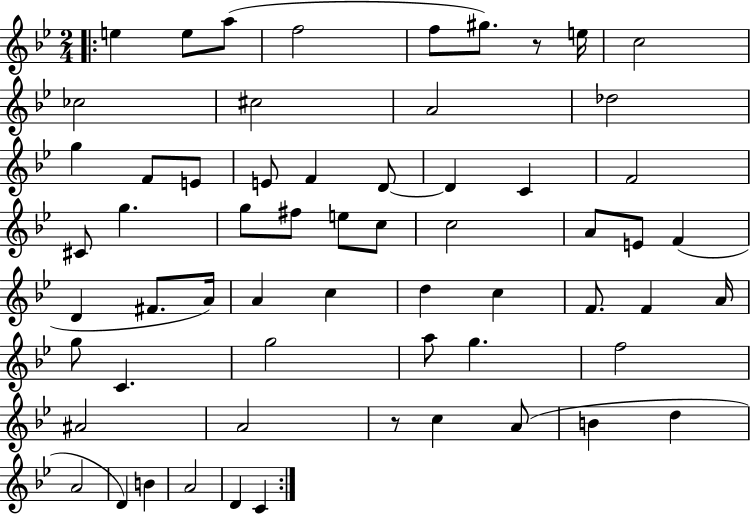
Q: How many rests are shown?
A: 2